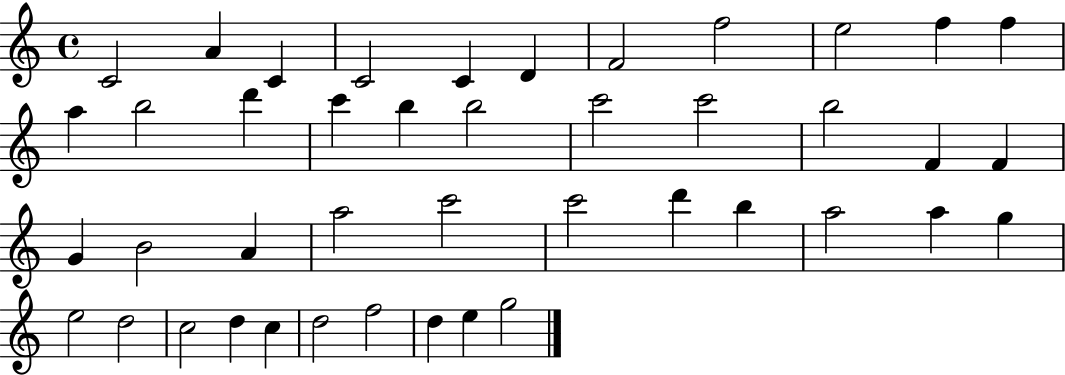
C4/h A4/q C4/q C4/h C4/q D4/q F4/h F5/h E5/h F5/q F5/q A5/q B5/h D6/q C6/q B5/q B5/h C6/h C6/h B5/h F4/q F4/q G4/q B4/h A4/q A5/h C6/h C6/h D6/q B5/q A5/h A5/q G5/q E5/h D5/h C5/h D5/q C5/q D5/h F5/h D5/q E5/q G5/h